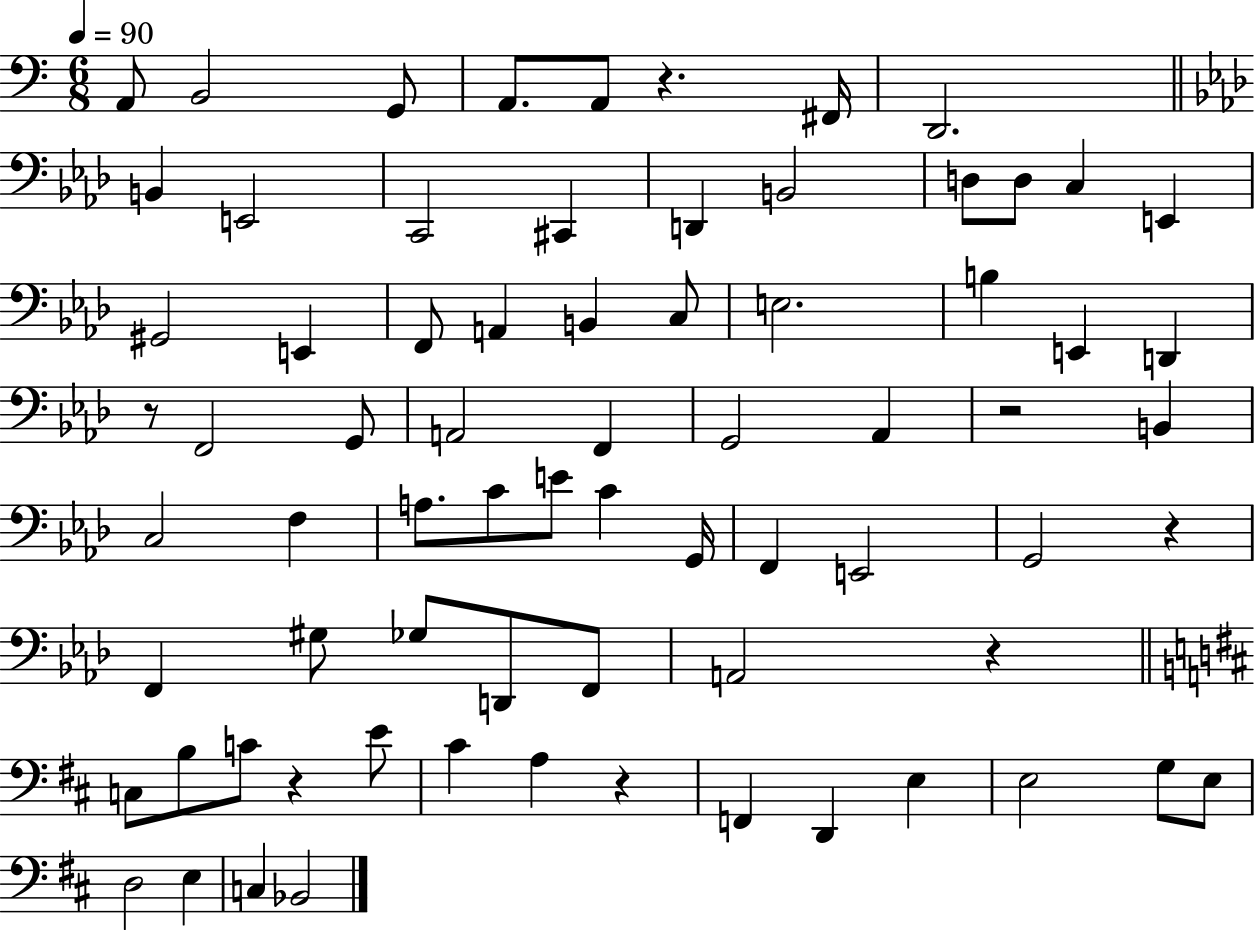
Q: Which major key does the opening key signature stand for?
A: C major